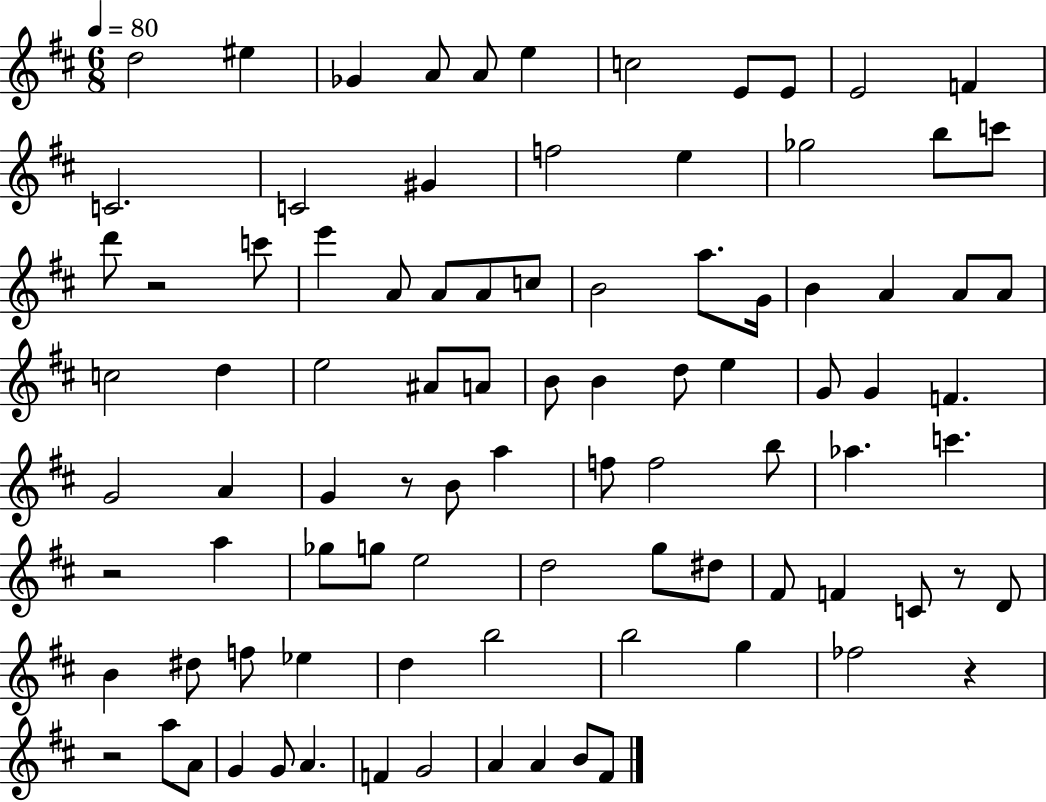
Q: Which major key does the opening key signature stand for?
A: D major